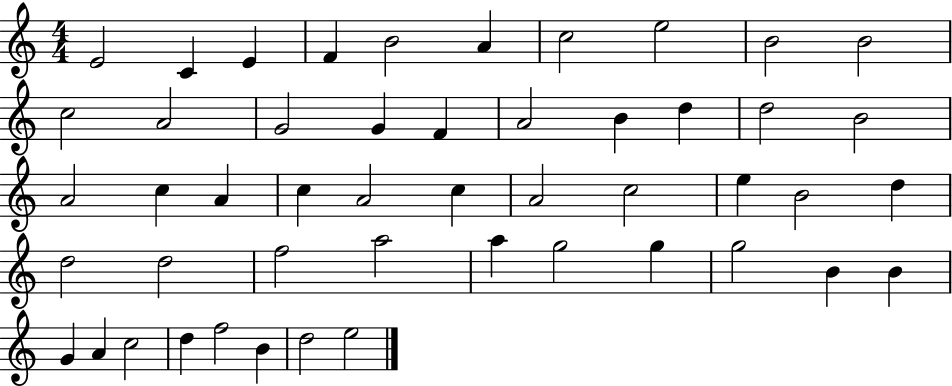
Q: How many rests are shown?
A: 0